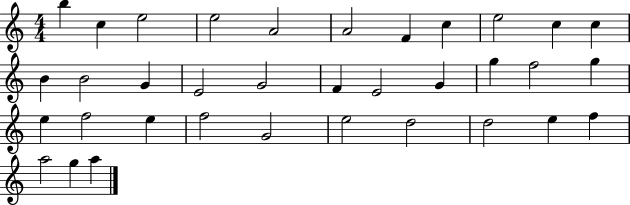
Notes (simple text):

B5/q C5/q E5/h E5/h A4/h A4/h F4/q C5/q E5/h C5/q C5/q B4/q B4/h G4/q E4/h G4/h F4/q E4/h G4/q G5/q F5/h G5/q E5/q F5/h E5/q F5/h G4/h E5/h D5/h D5/h E5/q F5/q A5/h G5/q A5/q